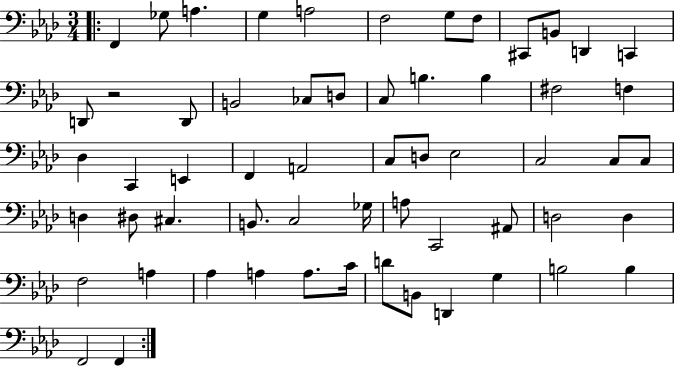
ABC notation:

X:1
T:
M:3/4
L:1/8
K:Ab clef=bass
|: F,,2 _G, =A,3 | G,2 =A,4 | F,4 G, F, | ^C,, =B,, =D,,2 =C,,2 |
=D,, z4 =D,, | =B,,4 _C, =D, | C, =B,3 =B,2 | ^F,4 =F,2 |
D,2 C,,2 =E,,2 | F,,2 =A,,4 | C, =D, E,4 | C,4 C, C, |
=D,2 ^D, ^C,3 | =B,,3/2 C,4 _G,/2 | =A, C,,4 ^A,, | =D,4 =D,2 |
F,4 =A,2 | A,2 =A,2 =A,3/2 C/2 | =D =B,, =D,,2 G,2 | =B,4 =B,2 |
F,,4 F,,2 :|